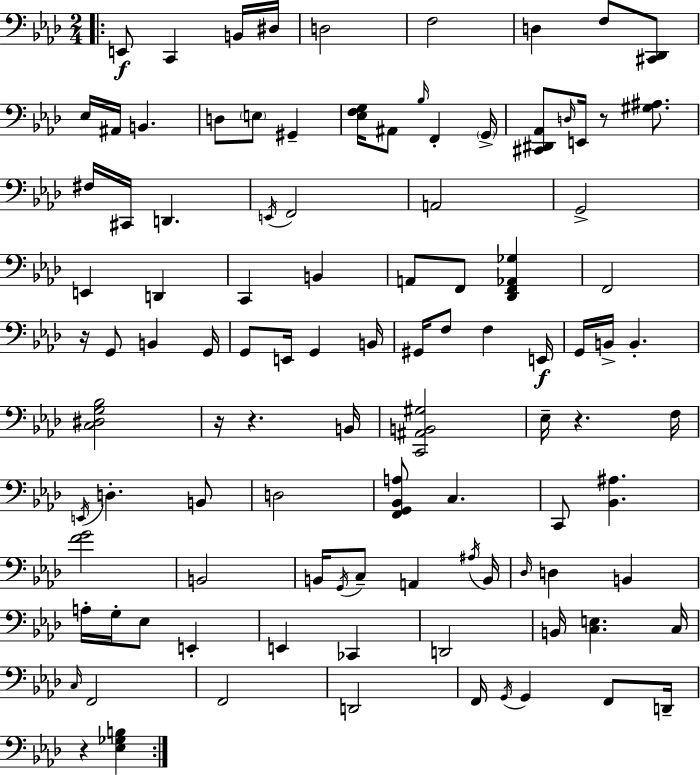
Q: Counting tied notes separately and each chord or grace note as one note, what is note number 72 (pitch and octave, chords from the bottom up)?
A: A2